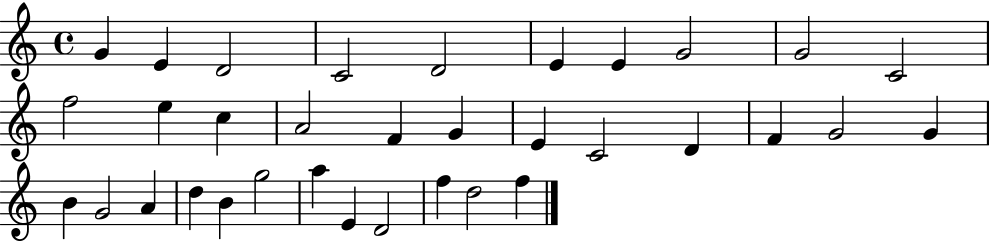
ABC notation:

X:1
T:
M:C
L:1/8
K:C
G2 E2 D4 | C4 D4 | E2 E2 G4 | G4 C4 |
f4 e2 c2 | A4 F2 G2 | E2 C4 D2 | F2 G4 G2 |
B2 G4 A2 | d2 B2 g4 | a2 E2 D4 | f2 d4 f2 |]